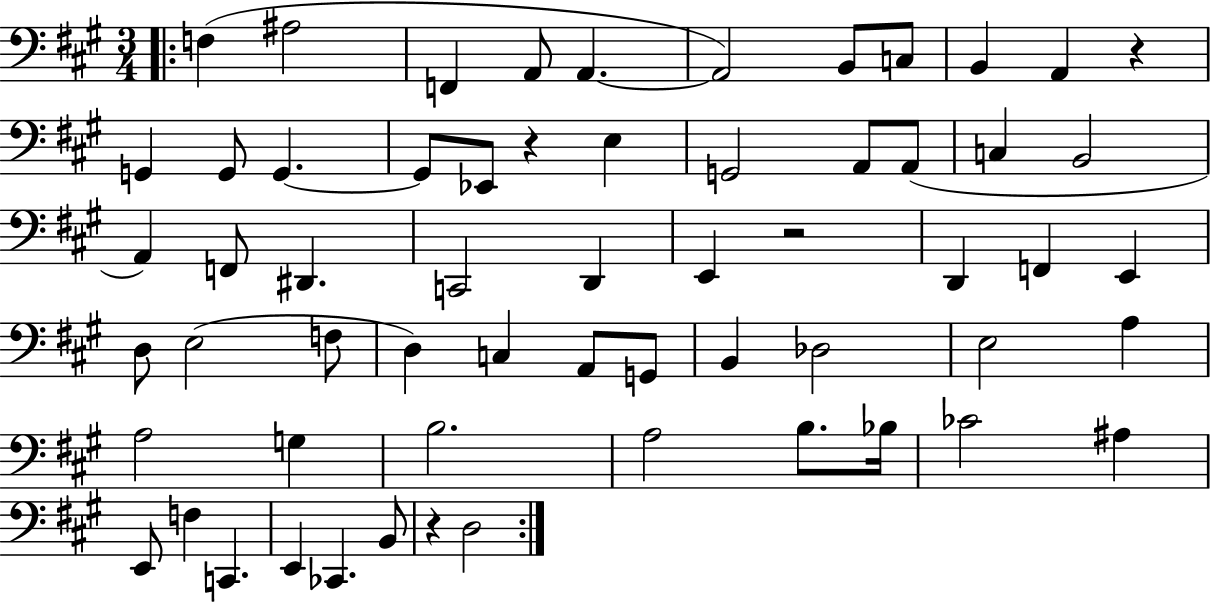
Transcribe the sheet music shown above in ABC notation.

X:1
T:
M:3/4
L:1/8
K:A clef=bass
|: (=F,2 ^A,4 | =F,,2 A,, A,,3- | A,,4) B,, =C, | B,,2 A,,2 z2 |
=G,,2 =G,, =G,,3- | =G,, _E,, z2 =E,2 | =G,,4 A,, (A,, | =C,2 B,,4 |
A,,2) =F,, ^D,,3 | =C,,4 D,,2 | E,,2 z4 | D,,2 =F,,2 E,,2 |
D, (E,4 =F, | D,2) =C,2 A,, =G,, | B,,2 _D,4 | E,4 A,2 |
A,4 =G,2 | B,6 | A,4 B,3/2 _B,/2 | _C4 ^A,2 |
E,, =F,2 =C,,3 | E,,2 _C,,3 B,, | z2 D,4 :|